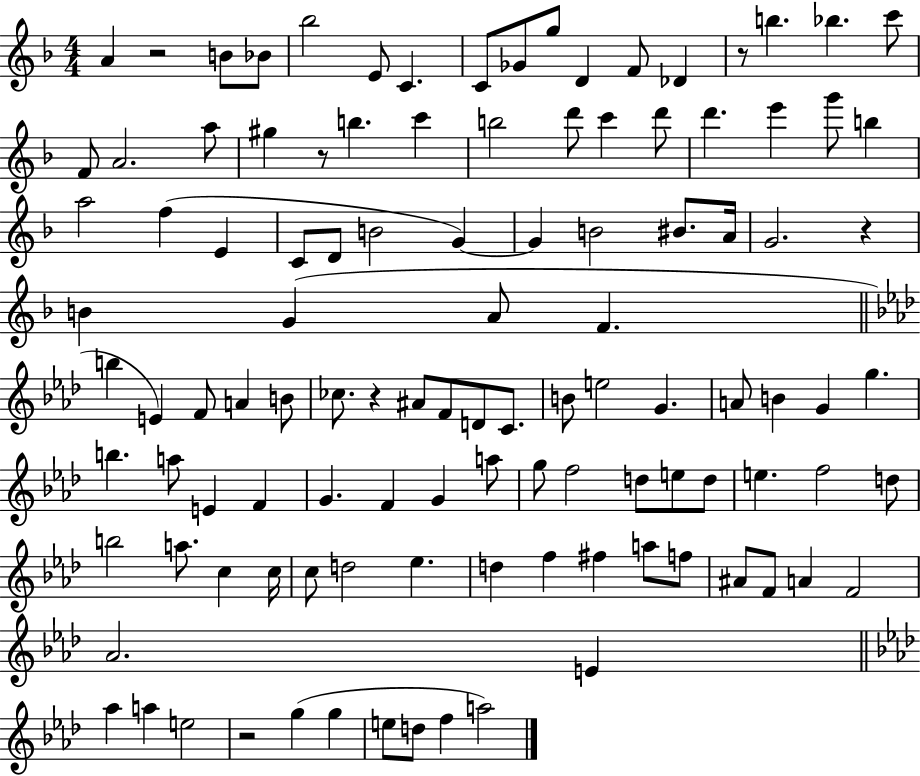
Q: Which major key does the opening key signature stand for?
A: F major